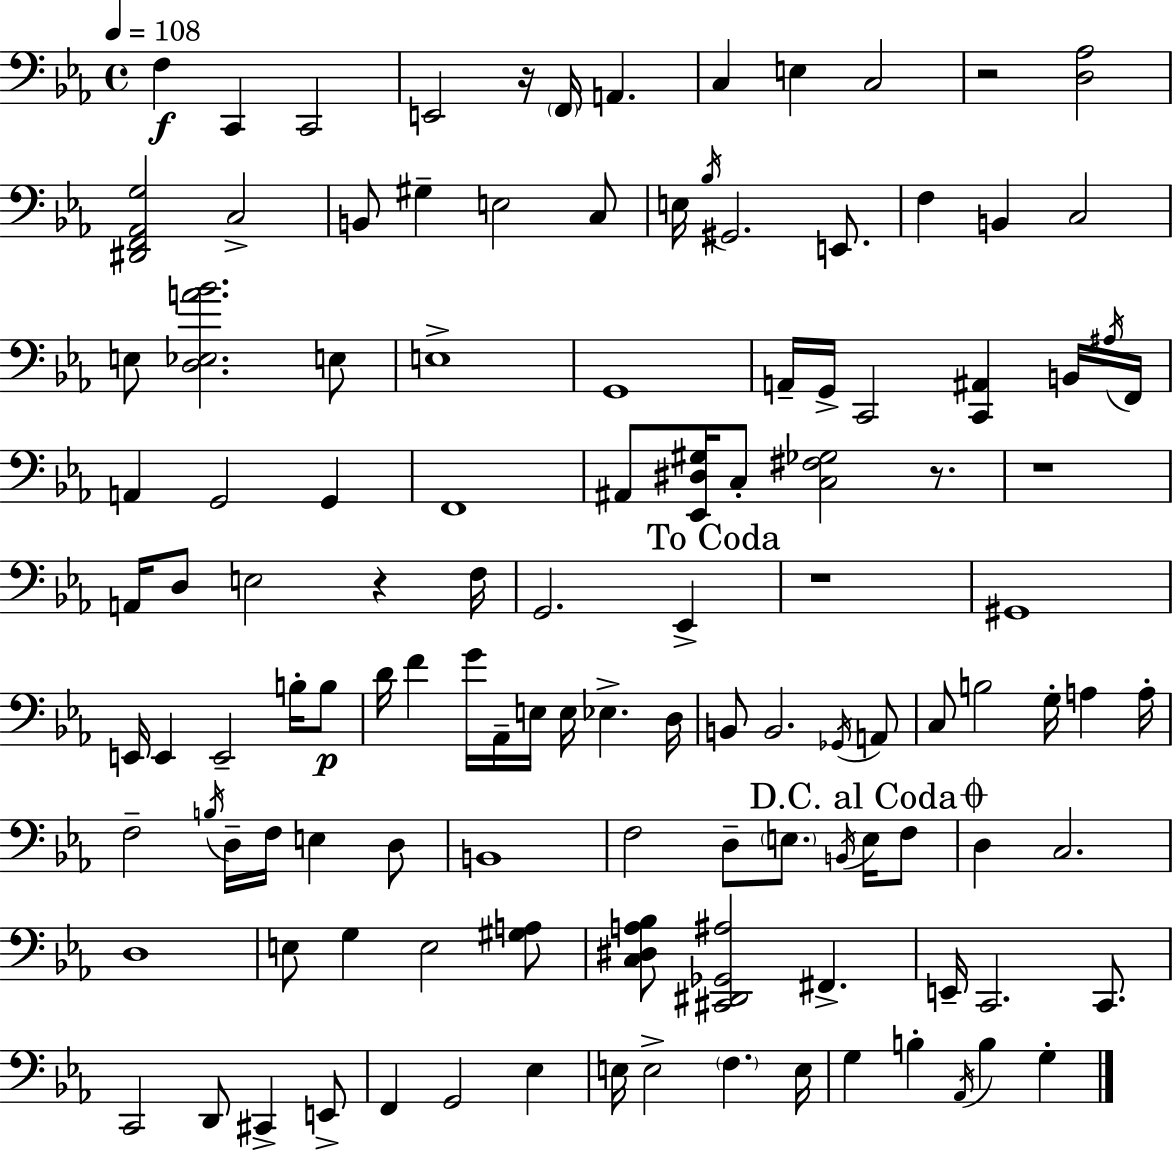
X:1
T:
M:C
L:1/8
Q:1/4=108
K:Cm clef=bass
!f!F,2 C,,2 C,,4 | =E,,4 z/2 F,,/2 =A,,3 | C,2 =E,2 C,4 | z4 [D,A,]4 |
[^D,,F,,A,,G,]4 !accent!C,4 | =B,, !tenuto!^G,2 =E,4 C, | =E,/2 {/B,/2} ^G,,6 =E,,3/2 | F,2 =B,,2 C,4 |
=E, [D,_E,=AB]6 =E, | !accent!=E,8 | G,,8 | !tenuto!=A,,/2 !accent!G,,/2 C,,4 [C,,^A,,]2 =B,,/2 {/^A,/2} F,,/2 |
=A,,2 G,,4 G,,2 | F,,8 | ^A,, [E,,^D,^G,]/2 .C, [C,^F,_G,]4 z3/2 | z8 |
=A,,/2 D, =E,4 z2 F,/2 | G,,6 !accent!E,,2 "^To Coda"| z8 | ^G,,8 |
=E,,/2 =E,,2 !tenuto!=E,,4 .=B,/2 !p!=B, | D/2 F2 G/2 !tenuto!A,,/2 =E,/2 =E,/2 !accent!_E,3 D,/2 | =B,, =B,,6 {/_G,,/2} =A,, | C, =B,4 .G,/2 =A,2 .=A,/2 |
!tenuto!F,4 {/=B,/2} !tenuto!D,/2 F,/2 =E,2 D, | =B,,8 | F,4 !tenuto!D, =E,3/2 {/=B,,/2} =E,/2 F, "^D.C. al Coda"| !coda!D,2 C,6 |
D,8 | =E, G,2 =E,4 [^G,=A,] | [C,^D,=A,B,] [^C,,^D,,_G,,^A,]4 !accent!^F,,3 | !tenuto!=E,,/2 C,,6 C,,3/2 |
C,,4 D,, !accent!^C,,2 !accent!=E,, | F,,2 G,,4 E,2 | =E,/2 !accent!=E,4 F,3 =E,/2 | G,2 .=B,2 {/A,,/2} =B,2 .G,2 |]